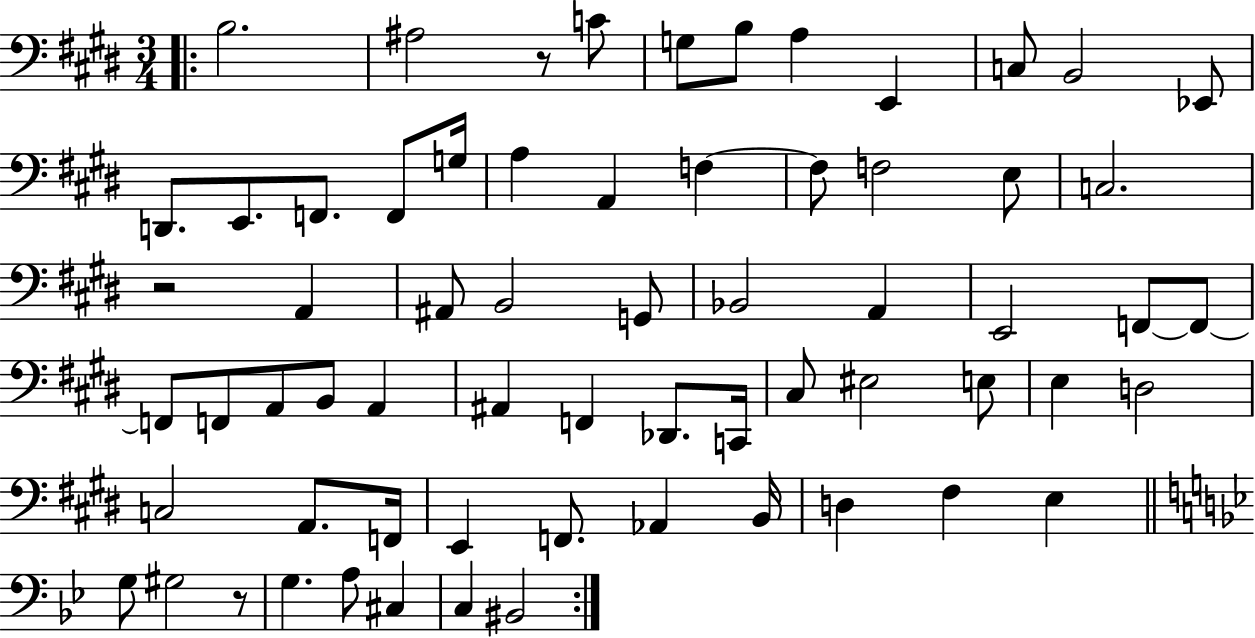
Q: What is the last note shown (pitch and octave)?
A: B#2